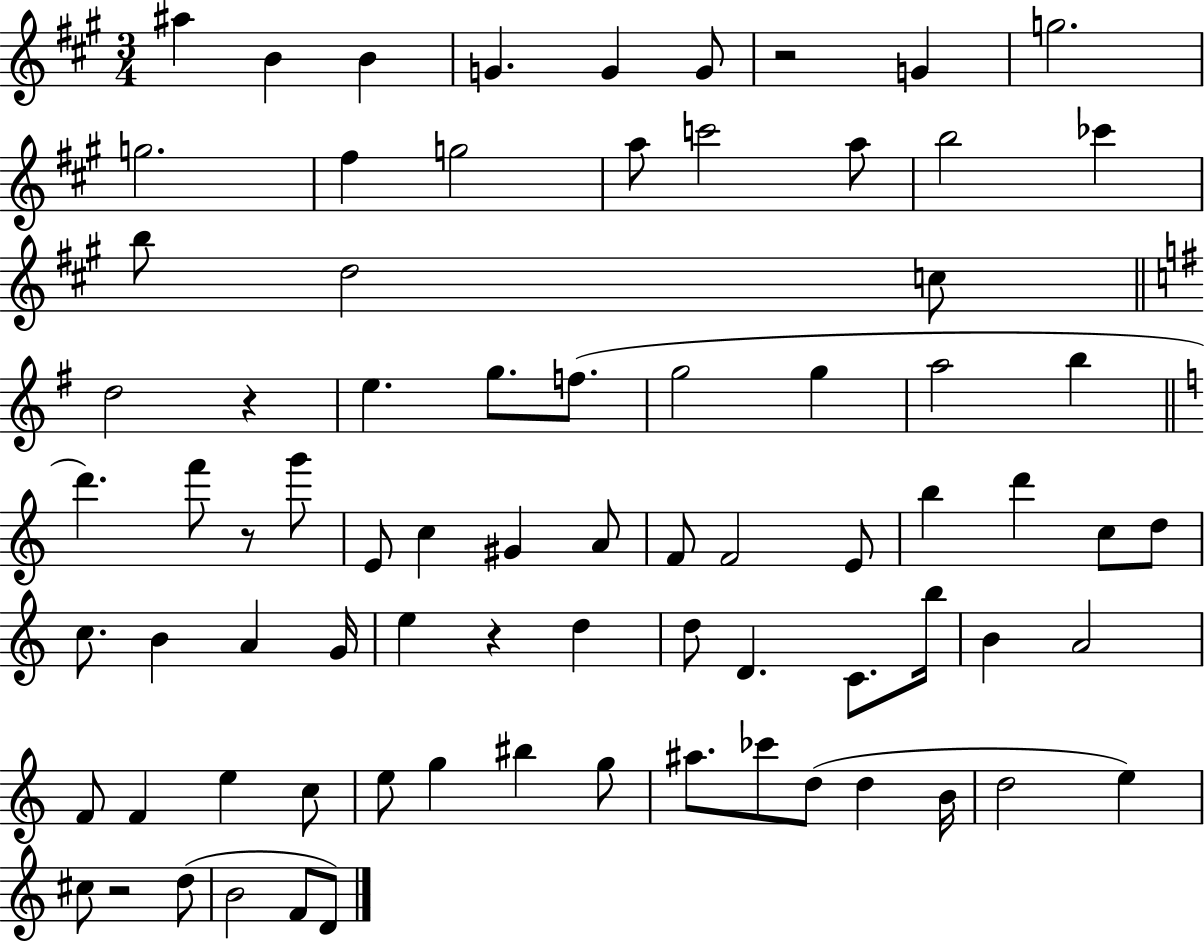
{
  \clef treble
  \numericTimeSignature
  \time 3/4
  \key a \major
  ais''4 b'4 b'4 | g'4. g'4 g'8 | r2 g'4 | g''2. | \break g''2. | fis''4 g''2 | a''8 c'''2 a''8 | b''2 ces'''4 | \break b''8 d''2 c''8 | \bar "||" \break \key e \minor d''2 r4 | e''4. g''8. f''8.( | g''2 g''4 | a''2 b''4 | \break \bar "||" \break \key a \minor d'''4.) f'''8 r8 g'''8 | e'8 c''4 gis'4 a'8 | f'8 f'2 e'8 | b''4 d'''4 c''8 d''8 | \break c''8. b'4 a'4 g'16 | e''4 r4 d''4 | d''8 d'4. c'8. b''16 | b'4 a'2 | \break f'8 f'4 e''4 c''8 | e''8 g''4 bis''4 g''8 | ais''8. ces'''8 d''8( d''4 b'16 | d''2 e''4) | \break cis''8 r2 d''8( | b'2 f'8 d'8) | \bar "|."
}